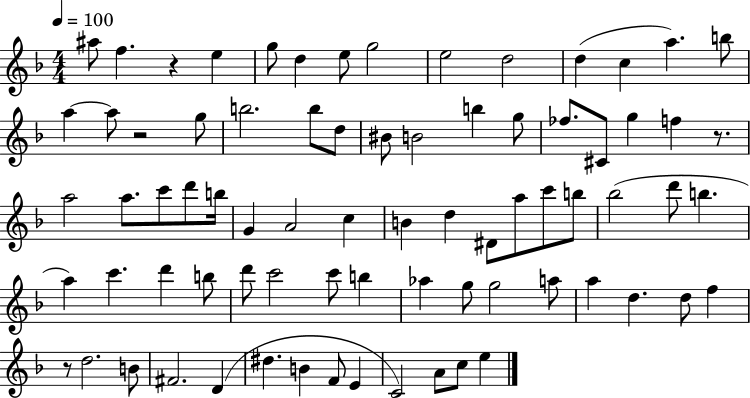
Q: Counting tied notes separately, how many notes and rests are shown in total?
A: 76